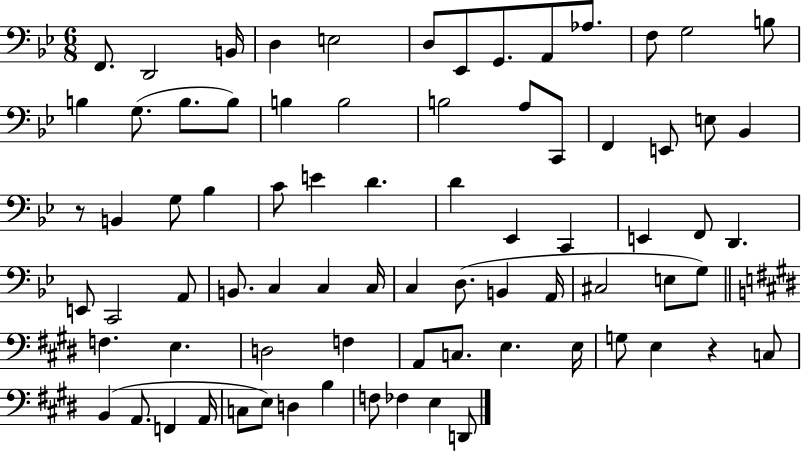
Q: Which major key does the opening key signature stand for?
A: Bb major